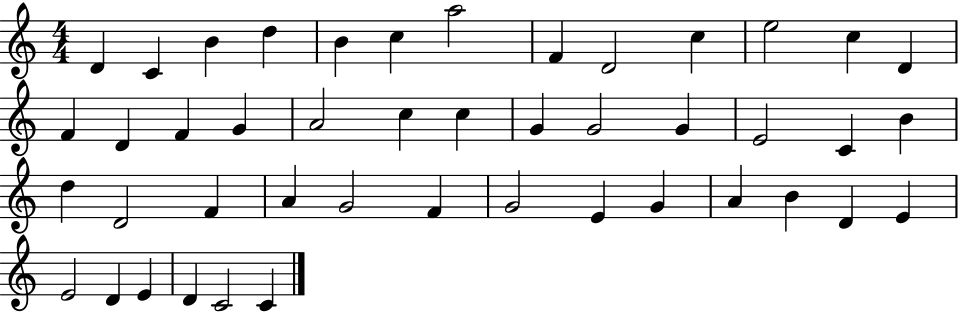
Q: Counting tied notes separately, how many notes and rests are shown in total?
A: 45